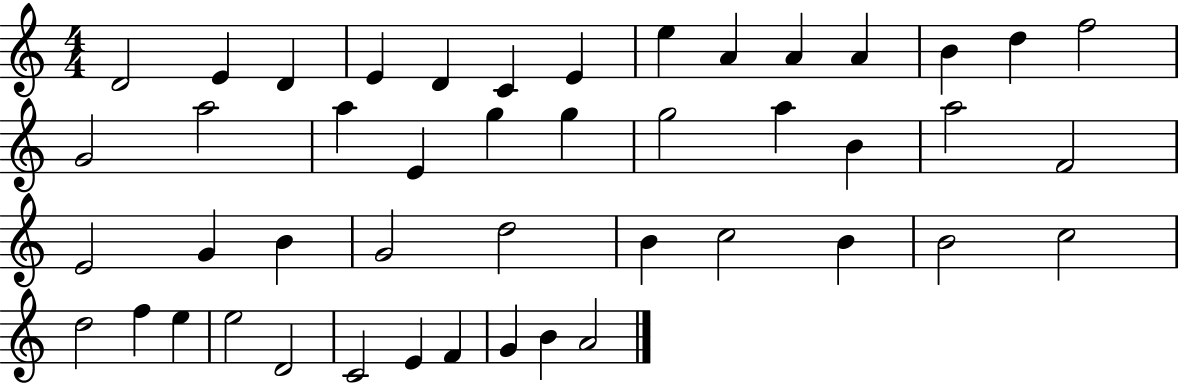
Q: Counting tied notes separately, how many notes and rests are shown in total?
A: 46